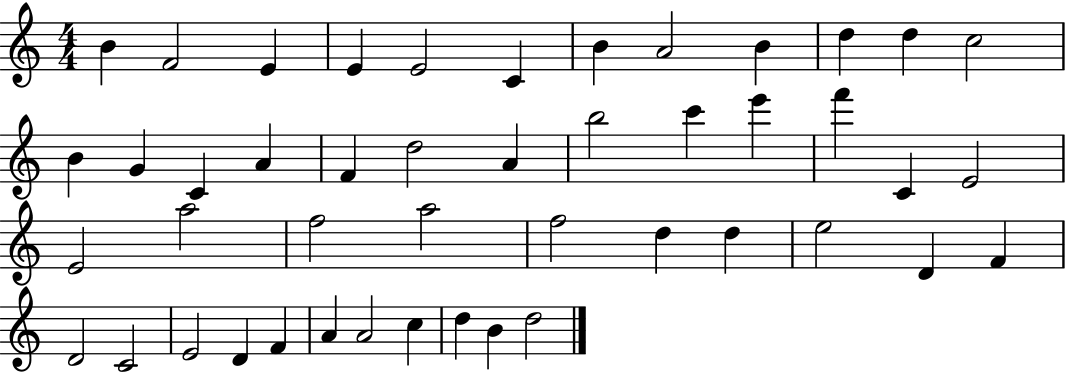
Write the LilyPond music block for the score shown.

{
  \clef treble
  \numericTimeSignature
  \time 4/4
  \key c \major
  b'4 f'2 e'4 | e'4 e'2 c'4 | b'4 a'2 b'4 | d''4 d''4 c''2 | \break b'4 g'4 c'4 a'4 | f'4 d''2 a'4 | b''2 c'''4 e'''4 | f'''4 c'4 e'2 | \break e'2 a''2 | f''2 a''2 | f''2 d''4 d''4 | e''2 d'4 f'4 | \break d'2 c'2 | e'2 d'4 f'4 | a'4 a'2 c''4 | d''4 b'4 d''2 | \break \bar "|."
}